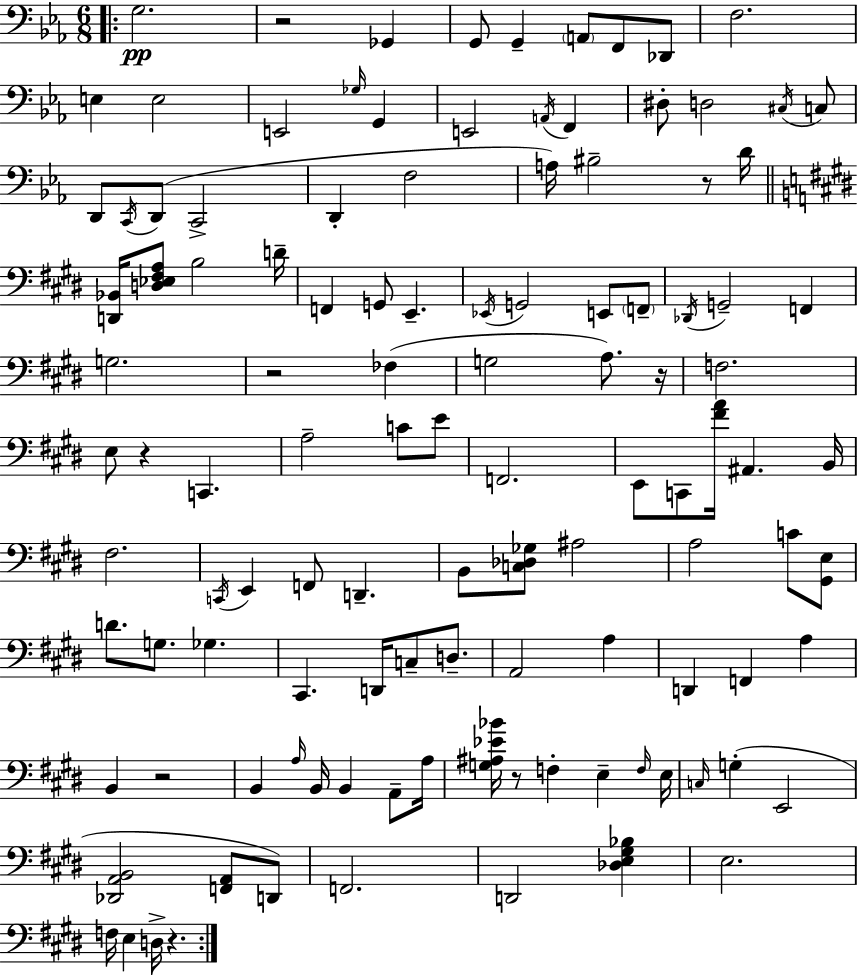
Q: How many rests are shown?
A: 8